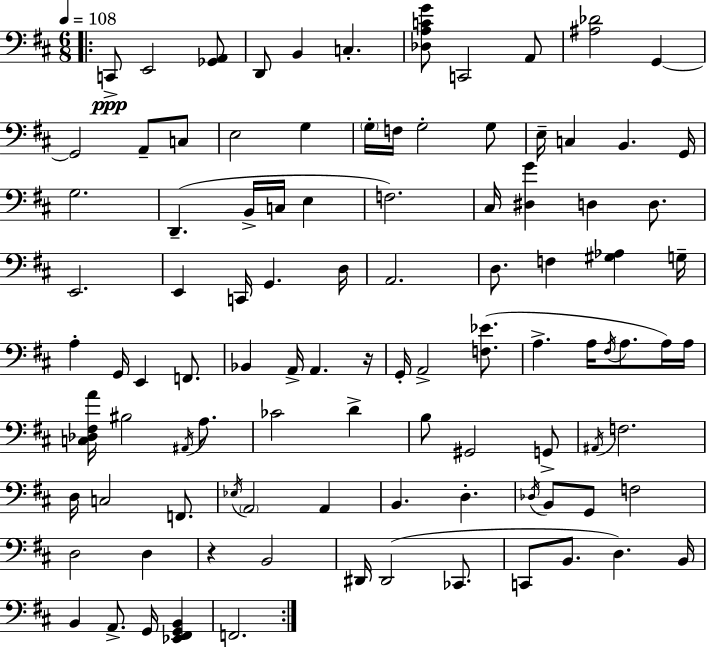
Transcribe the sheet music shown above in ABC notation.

X:1
T:
M:6/8
L:1/8
Q:1/4=108
K:D clef=bass
|: !ppp!!accent!=C,, E,,4 [_G,,A,,] | D,, B,,2 .=C,3 | [_D,A,=CG] =C,,4 A,, | [^A,_D]4 G,,2- |
G,,4 !tenuto!A,, =C, | E,4 G,2 | .G,/2 =F,/2 .G,4 G, | !tenuto!E,/2 =C,2 B,,3 G,,/2 |
G,6 | (!tenuto!D,,3 !accent!B,,/2 =C,/2 E,2 | =F,6) | C,/2 [^D,G]2 =D,2 =D,3/2 |
E,,6 | E,,2 =C,,/2 G,,3 D,/2 | A,,6 | D,3/2 =F,2 [^G,_A,]2 !tenuto!=G,/2 |
.A,2 G,,/2 E,,2 =F,,3/2 | _B,,2 !accent!A,,/2 A,,3 z/2 | .G,,/2 !accent!A,,4 ([=F,_E]3/2 | !accent!A,3 A,/2 {/F,/2} A,3/2 A,/2) A,/2 |
[=C,_D,F,A]/2 ^B,4 {/^A,,/2} =A,3/2 | _C4 !accent!D2 | B, ^G,,4 !accent!=G,, | {/^A,,/2} =F,6 |
D,/2 =C,4 =F,,3/2 | {/_E,/2} A,,4 A,,2 | B,,3 .D,3 | {/_D,/2} B,, G,, =F,4 |
D,4 D,2 | z2 B,,4 | ^D,,/2 (^D,,4 _C,,3/2 | =C,, B,,3/2 D,3) B,,/2 |
B,,2 !accent!A,,3/2 G,,/2 [_E,,F,,G,,B,,]2 | =F,,6 :|